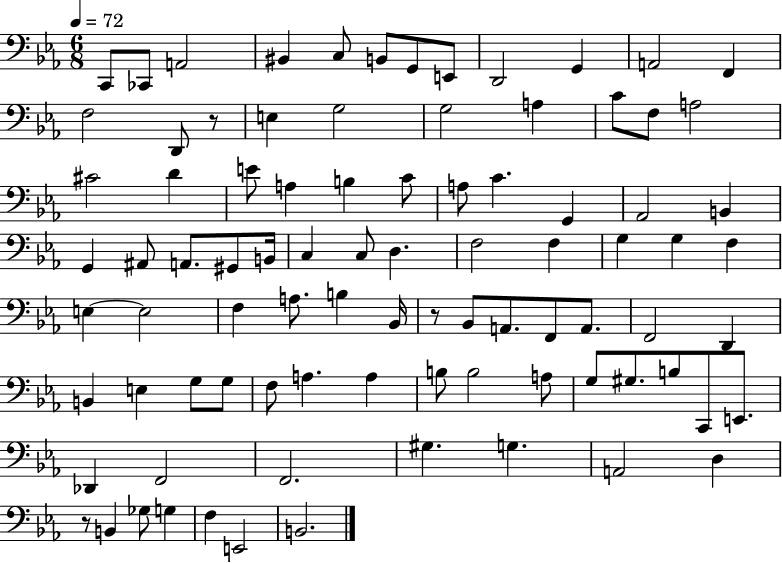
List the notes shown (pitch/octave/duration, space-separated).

C2/e Cb2/e A2/h B#2/q C3/e B2/e G2/e E2/e D2/h G2/q A2/h F2/q F3/h D2/e R/e E3/q G3/h G3/h A3/q C4/e F3/e A3/h C#4/h D4/q E4/e A3/q B3/q C4/e A3/e C4/q. G2/q Ab2/h B2/q G2/q A#2/e A2/e. G#2/e B2/s C3/q C3/e D3/q. F3/h F3/q G3/q G3/q F3/q E3/q E3/h F3/q A3/e. B3/q Bb2/s R/e Bb2/e A2/e. F2/e A2/e. F2/h D2/q B2/q E3/q G3/e G3/e F3/e A3/q. A3/q B3/e B3/h A3/e G3/e G#3/e. B3/e C2/e E2/e. Db2/q F2/h F2/h. G#3/q. G3/q. A2/h D3/q R/e B2/q Gb3/e G3/q F3/q E2/h B2/h.